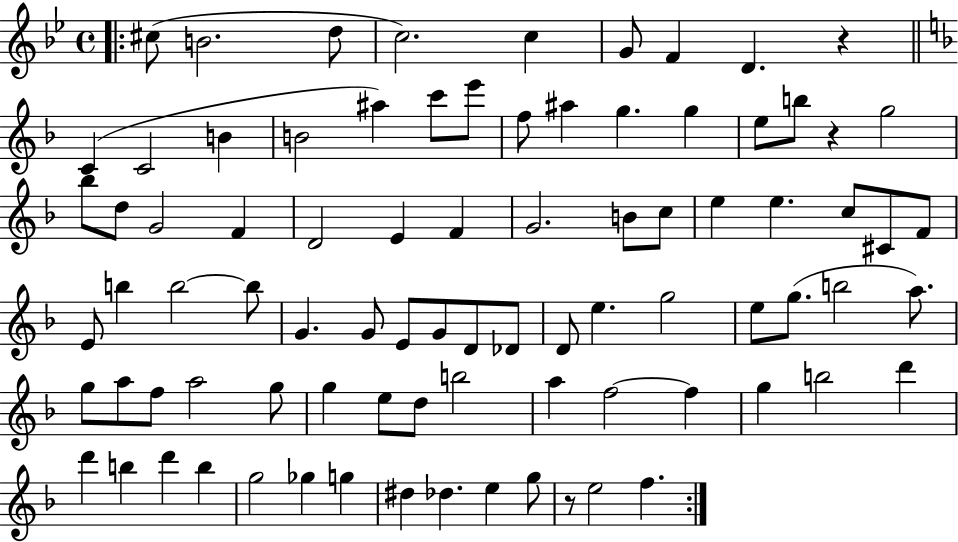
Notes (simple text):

C#5/e B4/h. D5/e C5/h. C5/q G4/e F4/q D4/q. R/q C4/q C4/h B4/q B4/h A#5/q C6/e E6/e F5/e A#5/q G5/q. G5/q E5/e B5/e R/q G5/h Bb5/e D5/e G4/h F4/q D4/h E4/q F4/q G4/h. B4/e C5/e E5/q E5/q. C5/e C#4/e F4/e E4/e B5/q B5/h B5/e G4/q. G4/e E4/e G4/e D4/e Db4/e D4/e E5/q. G5/h E5/e G5/e. B5/h A5/e. G5/e A5/e F5/e A5/h G5/e G5/q E5/e D5/e B5/h A5/q F5/h F5/q G5/q B5/h D6/q D6/q B5/q D6/q B5/q G5/h Gb5/q G5/q D#5/q Db5/q. E5/q G5/e R/e E5/h F5/q.